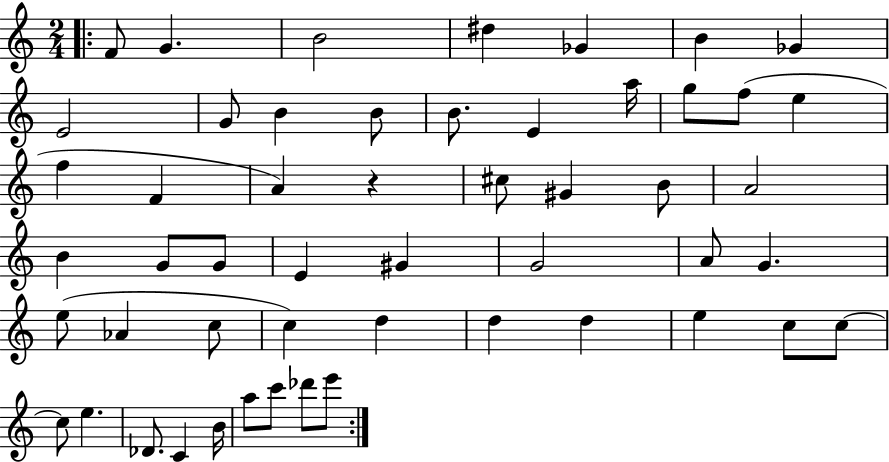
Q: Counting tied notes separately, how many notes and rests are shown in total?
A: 52